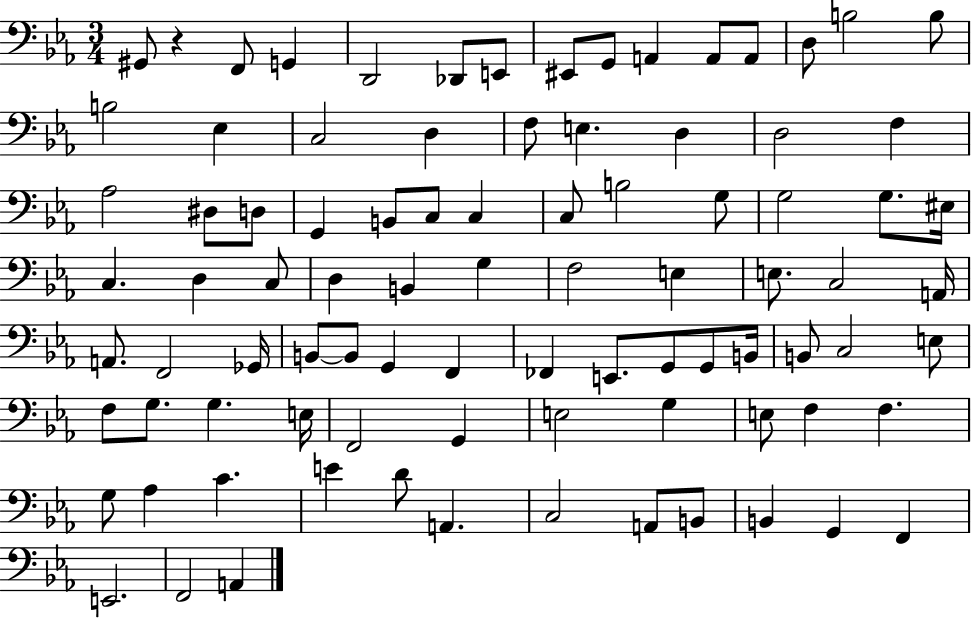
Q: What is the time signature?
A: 3/4